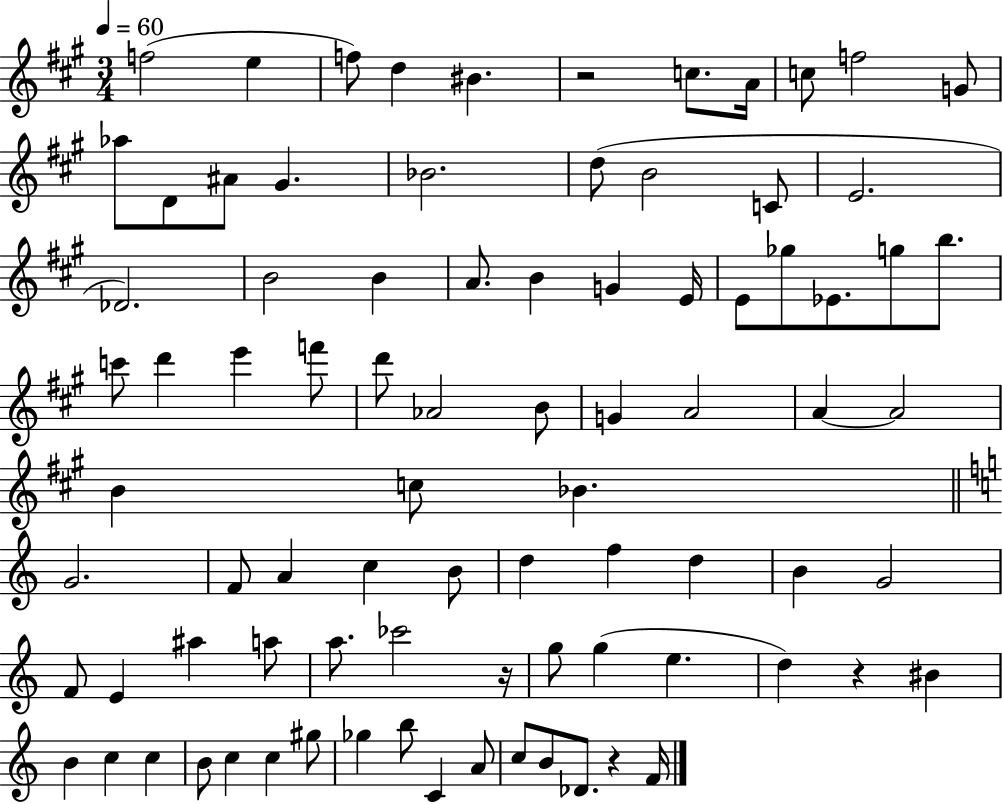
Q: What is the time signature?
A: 3/4